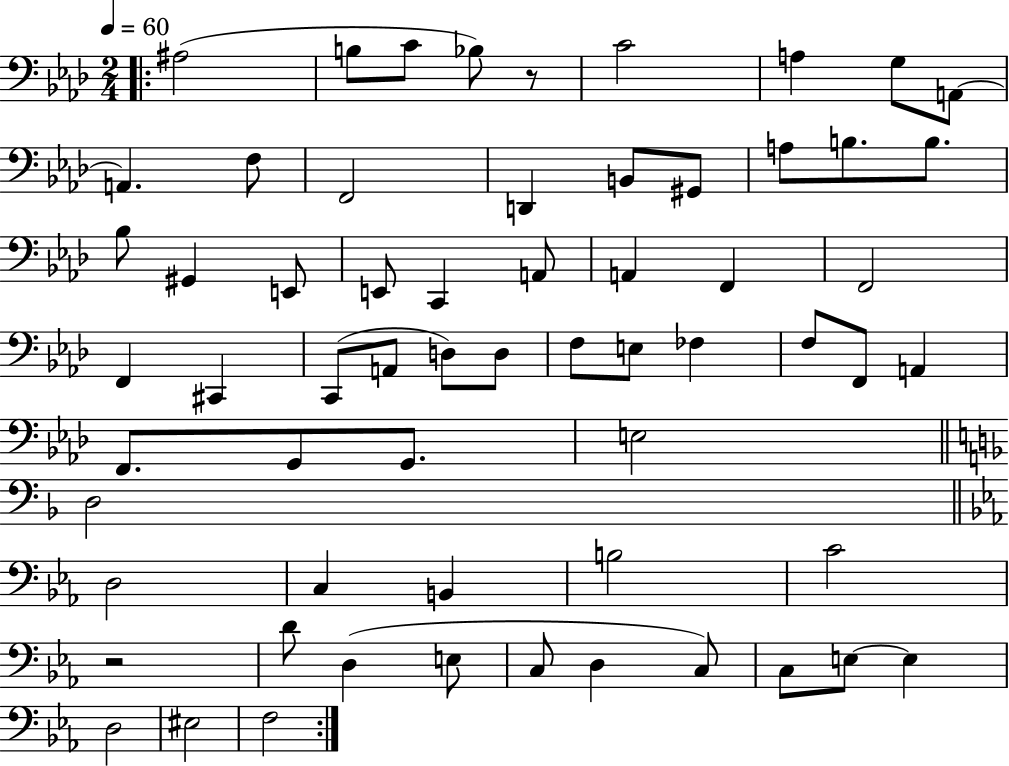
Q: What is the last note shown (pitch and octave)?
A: F3